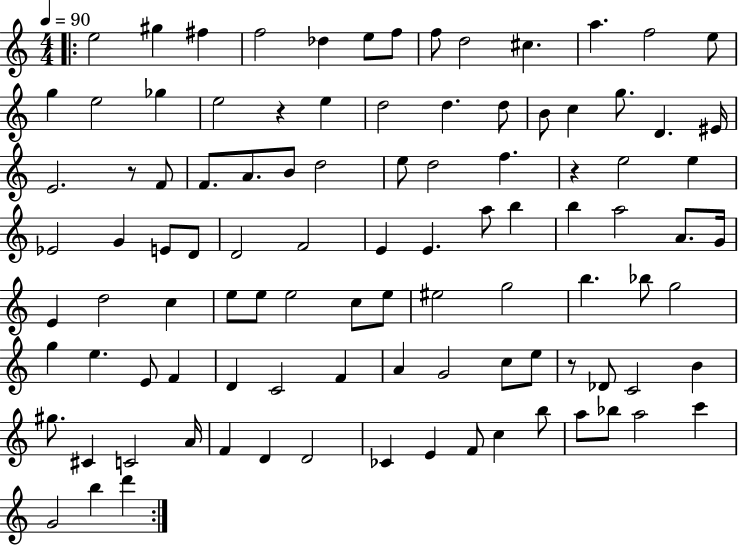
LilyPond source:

{
  \clef treble
  \numericTimeSignature
  \time 4/4
  \key c \major
  \tempo 4 = 90
  \repeat volta 2 { \bar ".|:" e''2 gis''4 fis''4 | f''2 des''4 e''8 f''8 | f''8 d''2 cis''4. | a''4. f''2 e''8 | \break g''4 e''2 ges''4 | e''2 r4 e''4 | d''2 d''4. d''8 | b'8 c''4 g''8. d'4. eis'16 | \break e'2. r8 f'8 | f'8. a'8. b'8 d''2 | e''8 d''2 f''4. | r4 e''2 e''4 | \break ees'2 g'4 e'8 d'8 | d'2 f'2 | e'4 e'4. a''8 b''4 | b''4 a''2 a'8. g'16 | \break e'4 d''2 c''4 | e''8 e''8 e''2 c''8 e''8 | eis''2 g''2 | b''4. bes''8 g''2 | \break g''4 e''4. e'8 f'4 | d'4 c'2 f'4 | a'4 g'2 c''8 e''8 | r8 des'8 c'2 b'4 | \break gis''8. cis'4 c'2 a'16 | f'4 d'4 d'2 | ces'4 e'4 f'8 c''4 b''8 | a''8 bes''8 a''2 c'''4 | \break g'2 b''4 d'''4 | }
}